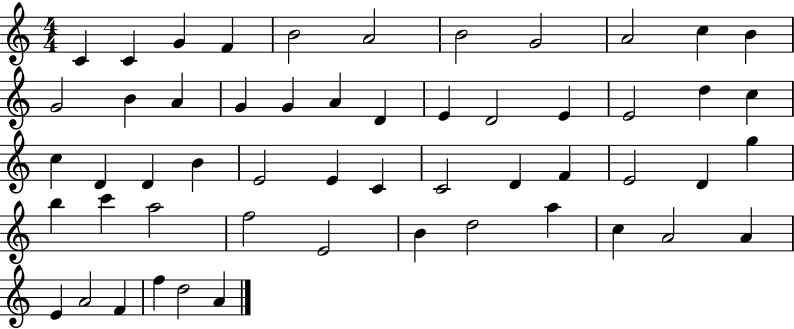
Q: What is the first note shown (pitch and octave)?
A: C4